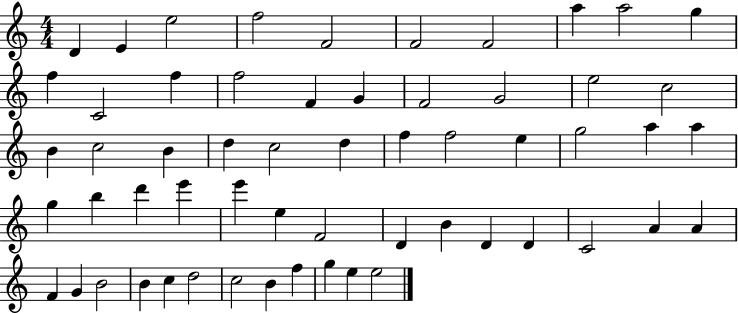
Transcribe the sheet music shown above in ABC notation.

X:1
T:
M:4/4
L:1/8
K:C
D2 E2 e4 | f4 F4 | F4 F4 | a2 a4 g2 |
f2 C4 f2 | f4 F2 G2 | F4 G4 | e4 c4 |
B2 c4 B2 | d2 c4 d2 | f2 f4 e2 | g4 a2 a2 |
g2 b2 d'2 e'2 | e'2 e2 F4 | D2 B2 D2 D2 | C4 A2 A2 |
F2 G2 B4 | B2 c2 d4 | c4 B2 f2 | g2 e2 e4 |]